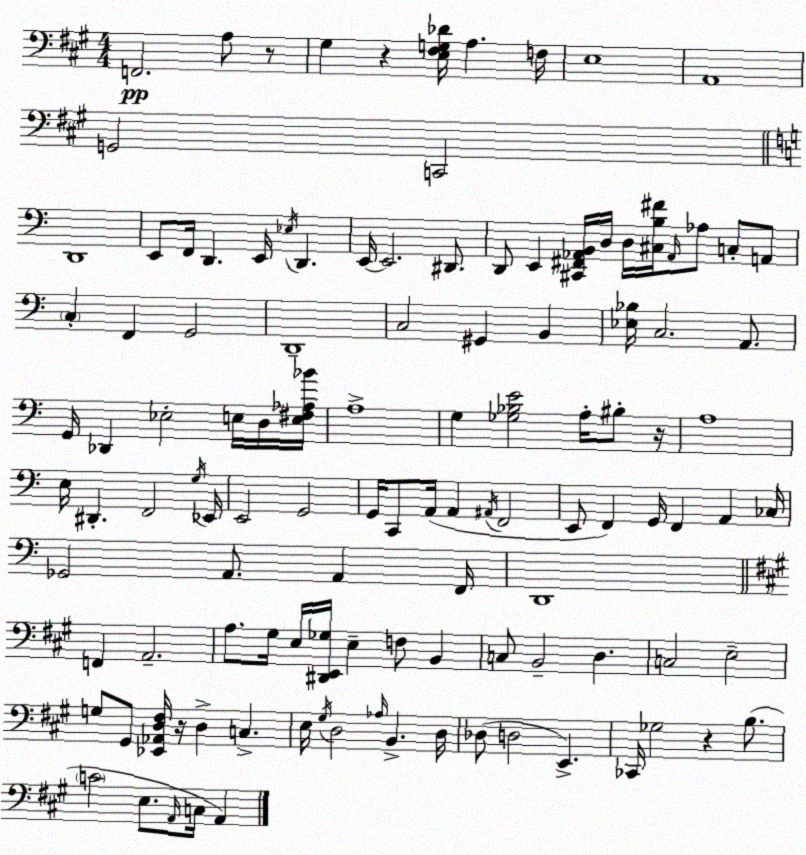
X:1
T:
M:4/4
L:1/8
K:A clef=bass
!pp!=F,,6 A, z | G,2 z2 [E,F,=G,_D]/2 A,3 =F,/2 | E,8 | A,,8 |
=G,,4 =C,,4 ||
K:C clef=bass
D,,8 | E,, F,,/2 D,,3 E,,/2 {/_E,/2} D,,3 | E,,/2- E,,6 ^D,,3/2 | D,, E,,2 [^C,,^F,,_A,,B,,]/2 D,/2 D,/2 [^C,B,^F]/2 {_A,,/2} _A, .=C, =A,, |
.C,2 F,,2 G,,4 | !tenuto!D,,8 | C,4 ^G,,2 B,,2 | [_E,_B,]/2 C,6 A,,3/2 |
G,,/2 _D,,2 ._E,4 =E,/2 =D,/2 [=E,^F,_A,_B]/2 | !accent!A,8 | G,2 [_G,_B,E]4 .A,/2 .^B, z/2 | A,8 |
E,/2 .^D,,3 F,,4 {/G,/2} _E,,/2 | E,,4 G,,4 | G,,/2 C,, (A,,/2 A,,2 {/^A,,/2} F,,4 | E,, F,,2) G,,/2 F,,2 A,,2 _C,/2 |
_G,,4 A,,3/2 A,,2 F,,/2 | D,,8 ||
K:A clef=bass
=F,,2 !tenuto!A,,6 | A,3/2 G,/2 E,/2 [^D,,E,,_G,]/2 !tenuto!E,2 =F, B,,2 | =C, !tenuto!B,,4 D,3 | =C,4 !tenuto!E,4 |
=G, ^G,, [_E,,_A,,D,F,]/2 z/2 !accent!D,2 !accent!=C,3 | E,/2 {/G,/2} D,4 {_A,/2} !accent!B,,3 D,/2 | (_D, =D,4 !accent!E,,3) | _C,,/2 _G,4 z2 (B,3/2 |
=C4 E,3/2 {A,,/2} =C,/2 A,,2) |]